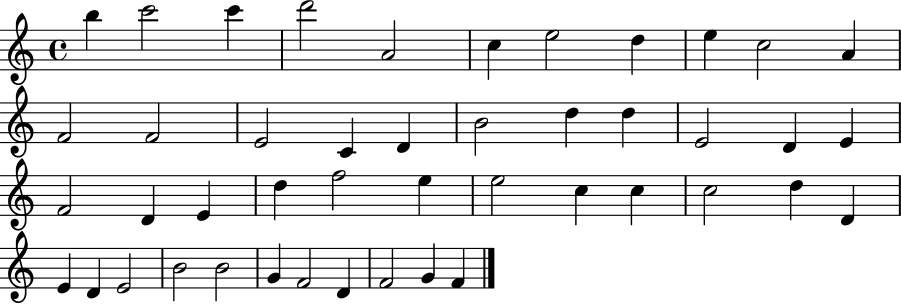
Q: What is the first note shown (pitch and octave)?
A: B5